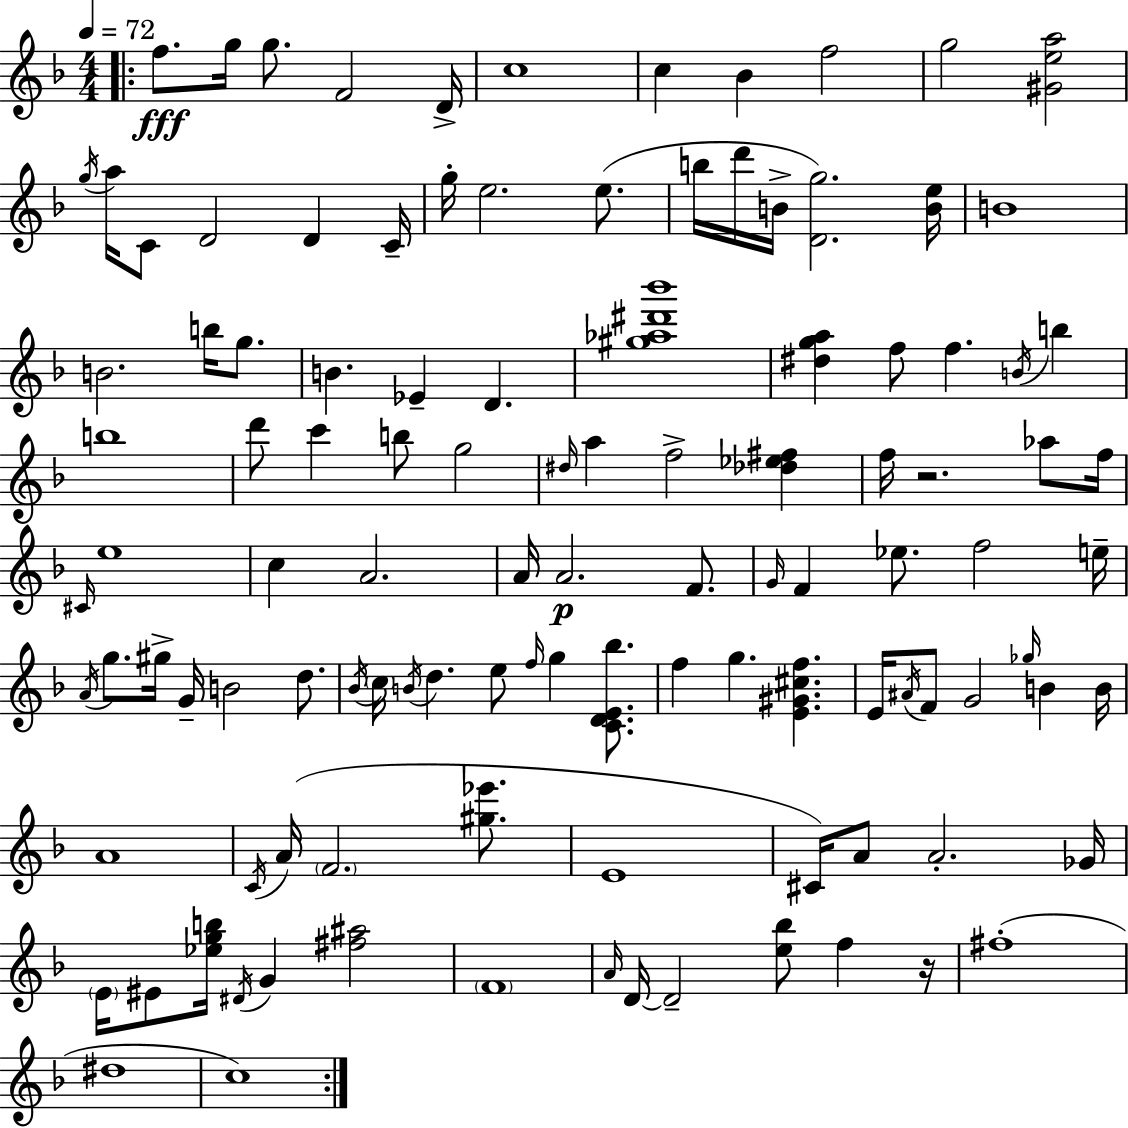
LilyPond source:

{
  \clef treble
  \numericTimeSignature
  \time 4/4
  \key d \minor
  \tempo 4 = 72
  \repeat volta 2 { \bar ".|:" f''8.\fff g''16 g''8. f'2 d'16-> | c''1 | c''4 bes'4 f''2 | g''2 <gis' e'' a''>2 | \break \acciaccatura { g''16 } a''16 c'8 d'2 d'4 c'16-- | g''16-. e''2. e''8.( | b''16 d'''16 b'16-> <d' g''>2.) <b' e''>16 | b'1 | \break b'2. b''16 g''8. | b'4. ees'4-- d'4. | <gis'' aes'' dis''' bes'''>1 | <dis'' g'' a''>4 f''8 f''4. \acciaccatura { b'16 } b''4 | \break b''1 | d'''8 c'''4 b''8 g''2 | \grace { dis''16 } a''4 f''2-> <des'' ees'' fis''>4 | f''16 r2. aes''8 f''16 | \break \grace { cis'16 } e''1 | c''4 a'2. | a'16 a'2.\p f'8. | \grace { g'16 } f'4 ees''8. f''2 e''16-- | \break \acciaccatura { a'16 } g''8. gis''16-> g'16-- b'2 d''8. | \acciaccatura { bes'16 } \parenthesize c''16 \acciaccatura { b'16 } d''4. e''8 \grace { f''16 } g''4 <c' d' e' bes''>8. | f''4 g''4. <e' gis' cis'' f''>4. | e'16 \acciaccatura { ais'16 } f'8 g'2 \grace { ges''16 } b'4 b'16 | \break a'1 | \acciaccatura { c'16 } a'16( \parenthesize f'2. <gis'' ees'''>8. | e'1 | cis'16) a'8 a'2.-. ges'16 | \break \parenthesize e'16 eis'8 <ees'' g'' b''>16 \acciaccatura { dis'16 } g'4 <fis'' ais''>2 | \parenthesize f'1 | \grace { a'16 } d'16~ d'2-- <e'' bes''>8 f''4 r16 | fis''1-.( | \break dis''1 | c''1) | }
}